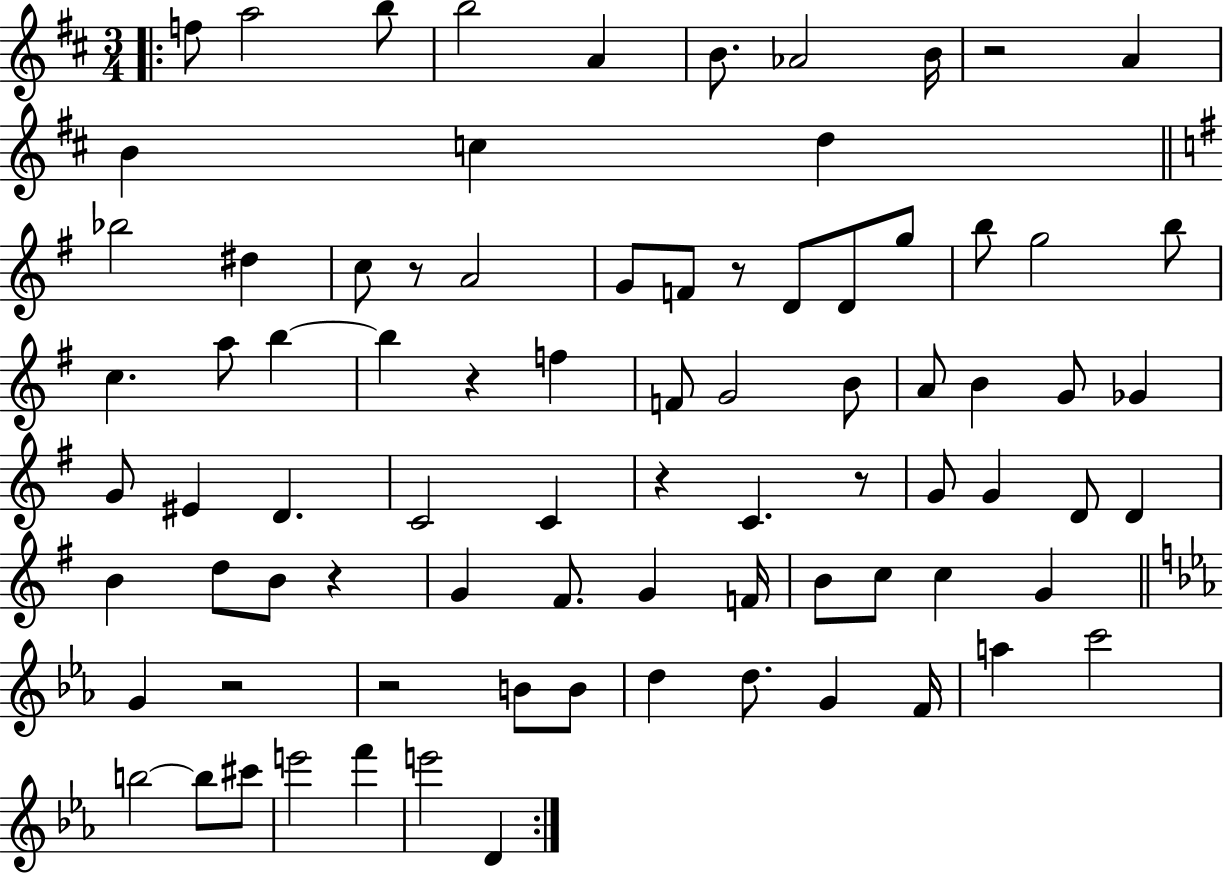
X:1
T:
M:3/4
L:1/8
K:D
|: =f a4 b | b4 A2 | B3/2 _A4 B/2 | z4 A2 |
B2 =c2 d2 ||
K:Em
_b4 ^d2 | c z A4 | G =F z D D g | b g4 b |
c3 a b2- | b2 z2 =f2 | =F G4 B | A B2 G _G2 |
G ^E2 D3 | C4 C2 | z2 C3 z | G G2 D D2 |
B2 d B z2 | G2 F3/2 G2 =F/2 | B c c2 G2 ||
K:Cm
G2 z4 | z4 =B =B | d2 d3/2 G2 F/2 | =a2 c'4 |
=b4- =b ^c' | =e'4 f'2 | =e'4 D2 :|